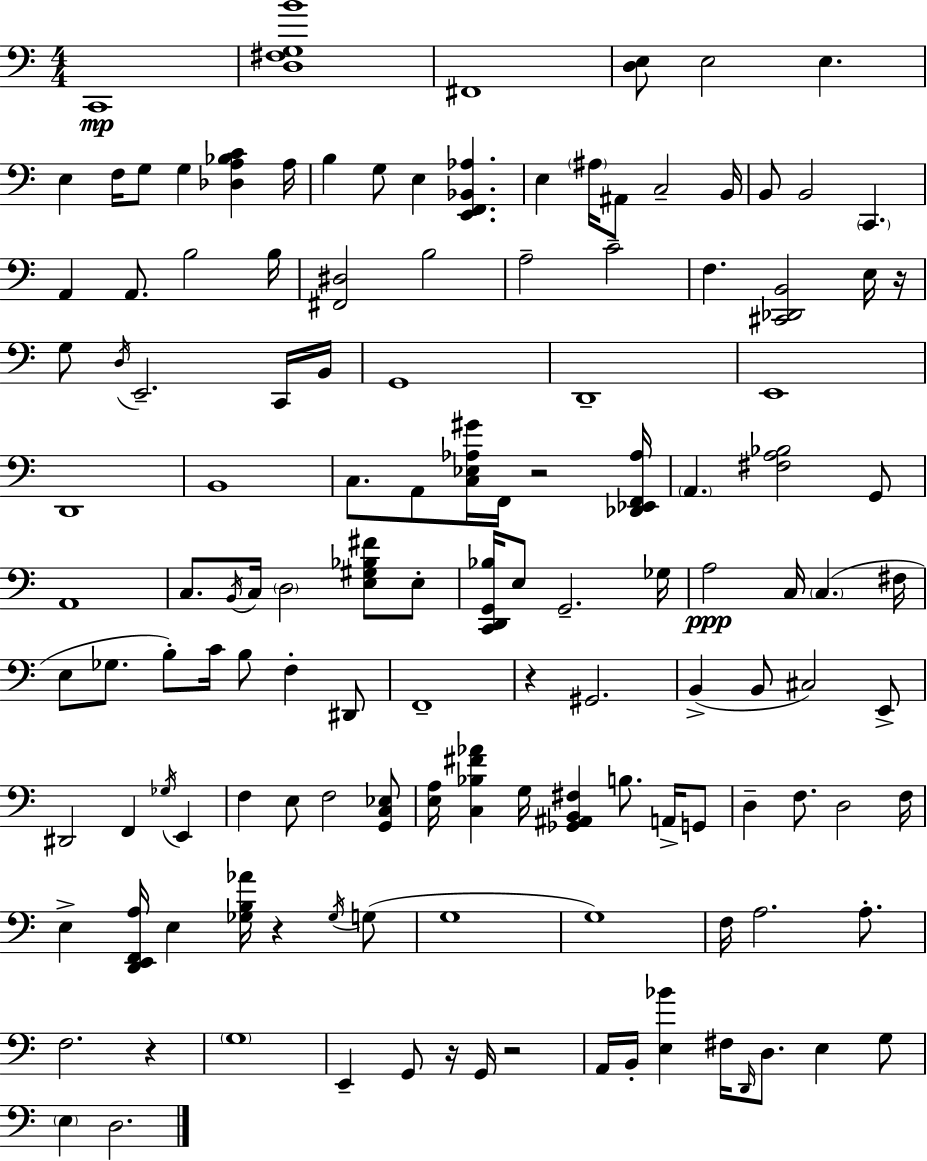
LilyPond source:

{
  \clef bass
  \numericTimeSignature
  \time 4/4
  \key a \minor
  c,1\mp | <d fis g b'>1 | fis,1 | <d e>8 e2 e4. | \break e4 f16 g8 g4 <des a bes c'>4 a16 | b4 g8 e4 <e, f, bes, aes>4. | e4 \parenthesize ais16 ais,8 c2-- b,16 | b,8 b,2 \parenthesize c,4. | \break a,4 a,8. b2 b16 | <fis, dis>2 b2 | a2-- c'2-- | f4. <cis, des, b,>2 e16 r16 | \break g8 \acciaccatura { d16 } e,2.-- c,16 b,16 | g,1 | d,1-- | e,1 | \break d,1 | b,1 | c8. a,8 <c ees aes gis'>16 f,16 r2 <des, ees, f, aes>16 | \parenthesize a,4. <fis a bes>2 g,8 | \break a,1 | c8. \acciaccatura { b,16 } c16 \parenthesize d2 <e gis bes fis'>8 e8-. | <c, d, g, bes>16 e8 g,2.-- ges16 | a2\ppp c16 \parenthesize c4.( fis16 | \break e8 ges8. b8-.) c'16 b8 f4-. dis,8 | f,1-- | r4 gis,2. | b,4->( b,8 cis2) e,8-> | \break dis,2 f,4 \acciaccatura { ges16 } e,4 | f4 e8 f2 <g, c ees>8 | <e a>16 <c bes fis' aes'>4 g16 <ges, ais, b, fis>4 b8. a,16-> g,8 | d4-- f8. d2 f16 | \break e4-> <d, e, f, a>16 e4 <ges b aes'>16 r4 \acciaccatura { ges16 }( g8 | g1 | g1) | f16 a2. a8.-. | \break f2. r4 | \parenthesize g1 | e,4-- g,8 r16 g,16 r2 | a,16 b,16-. <e bes'>4 fis16 \grace { d,16 } d8. e4 g8 | \break \parenthesize e4 d2. | \bar "|."
}